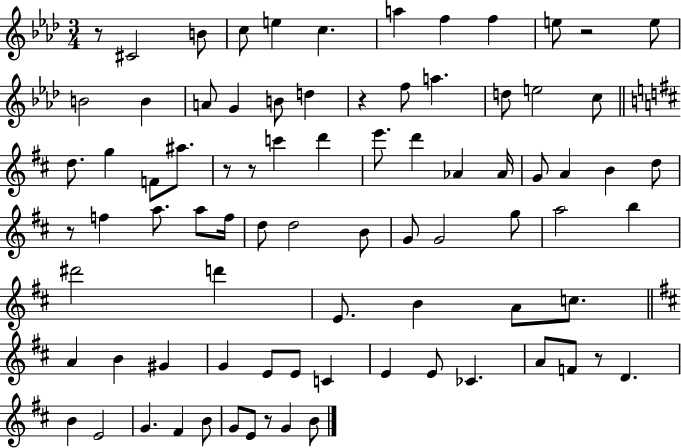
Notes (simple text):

R/e C#4/h B4/e C5/e E5/q C5/q. A5/q F5/q F5/q E5/e R/h E5/e B4/h B4/q A4/e G4/q B4/e D5/q R/q F5/e A5/q. D5/e E5/h C5/e D5/e. G5/q F4/e A#5/e. R/e R/e C6/q D6/q E6/e. D6/q Ab4/q Ab4/s G4/e A4/q B4/q D5/e R/e F5/q A5/e. A5/e F5/s D5/e D5/h B4/e G4/e G4/h G5/e A5/h B5/q D#6/h D6/q E4/e. B4/q A4/e C5/e. A4/q B4/q G#4/q G4/q E4/e E4/e C4/q E4/q E4/e Cb4/q. A4/e F4/e R/e D4/q. B4/q E4/h G4/q. F#4/q B4/e G4/e E4/e R/e G4/q B4/e